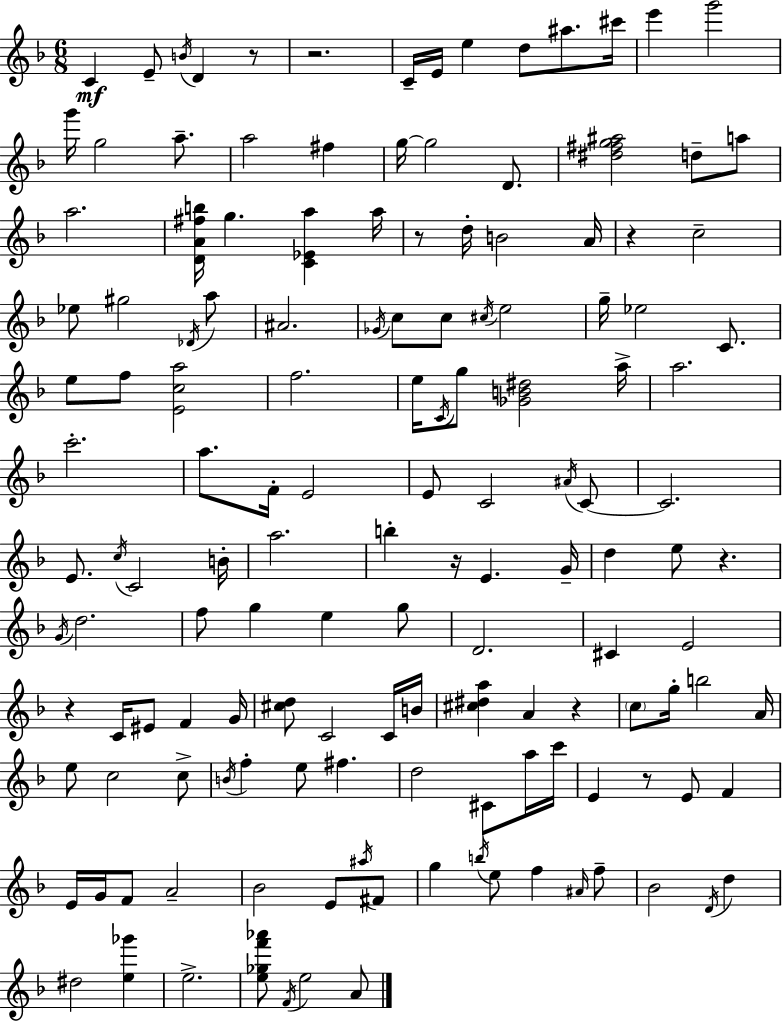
X:1
T:
M:6/8
L:1/8
K:F
!mf!C2 !tenuto!E {/=B/2} D2 z | z6 | !tenuto!C/2 E/2 e2 d ^a3/2 ^c'/2 | e'2 g'4 |
g'/2 g4 !tenuto!a3/2 | a4 ^f2 | g/2- g4 D3/2 | [^d^fg^a]4 !tenuto!=d =a |
a6 | [DA^f=b]/2 g3 [C_Ea]2 a/2 | z .d/2 =B4 A/2 | z2 !tenuto!c4 |
_e ^g4 {/_D/2} a | ^A6 | {/_G/2} c c {/^c/2} e4 | !tenuto!g/2 _e4 C3/2 |
e f [Eca]4 | f6 | e/2 {/C/2} g [_G=B^d]4 !accent!a/2 | a6 |
.c'6 | a3/2 .F/2 E4 | E C4 {/^A/2} C- | C6 |
E3/2 {/c/2} C4 .=B/2 | a6 | .=b2 z/2 E3 !tenuto!G/2 | d2 e z3 |
{/G/2} d6 | f g2 e2 g | D6 | ^C2 E4 |
z2 C/2 ^E F2 G/2 | [^cd] =C4 =C/2 =B/2 | [^c^da]2 A2 z2 | c .g/2 =b4 A/2 |
e c4 !accent!c | {/=B/2} .f2 e ^f3 | d4 ^C a/2 =c'/2 | E2 z E F2 |
E/2 G/2 F !tenuto!A4 | B4 E {/^a/2} ^F | g2 {/=b/2} e f2 {^A/2} !tenuto!f | B4 {/D/2} d2 |
^d4 [e_g']2 | !accent!e6 | [e_gf'_a'] {/F/2} e4 =A |]